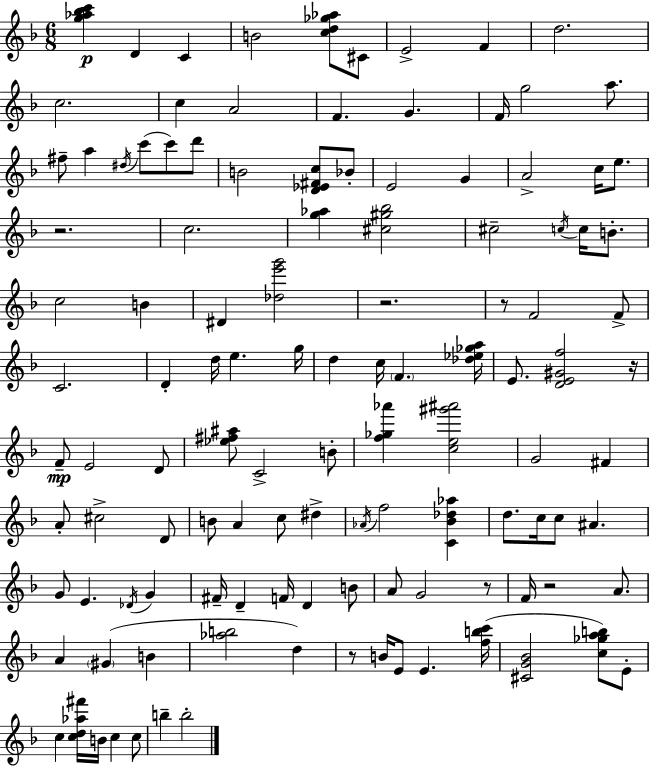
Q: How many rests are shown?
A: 7